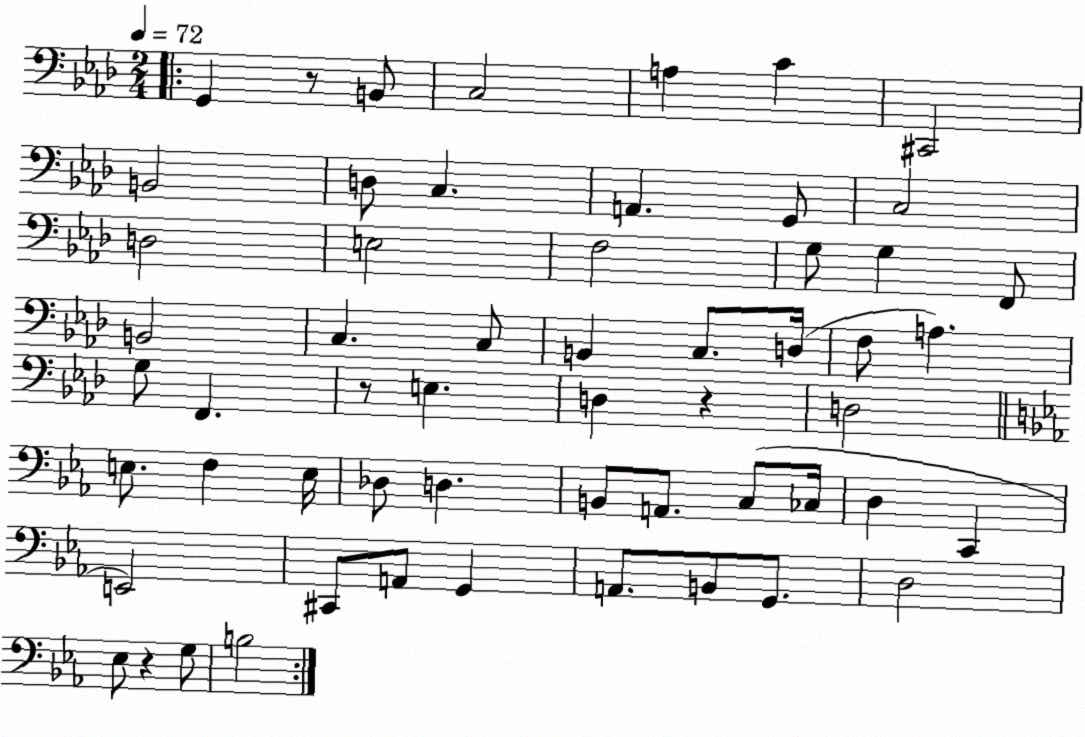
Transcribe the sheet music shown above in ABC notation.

X:1
T:
M:2/4
L:1/8
Q:1/4=72
K:Ab clef=bass
|: G,,2 z =B,, | C,4 | =A,2 C2 | ^C,,4 |
=B,,4 | =D, C,3 | =A,,3 G,, | C,4 |
=D,4 | =E,4 | F,4 | G, G,2 F,, |
=B,,4 | C,3 C, | =B,,2 C,3/2 (=D,/2 | F, =A,3) |
G, F,,3 | z =E,3 | =D,2 z2 | =D,4 ||
K:Eb clef=bass
=E,3/2 F,2 =E,/2 | _D, =D,3 | =B,, =A,,3/2 (C, _C,/2 | D,2 C,,2 |
=E,,4) | ^C,, =A,, G,,2 | =A,,3/2 =B,, G,,3/2 | D,4 |
E, z2 G, | =B,4 :|